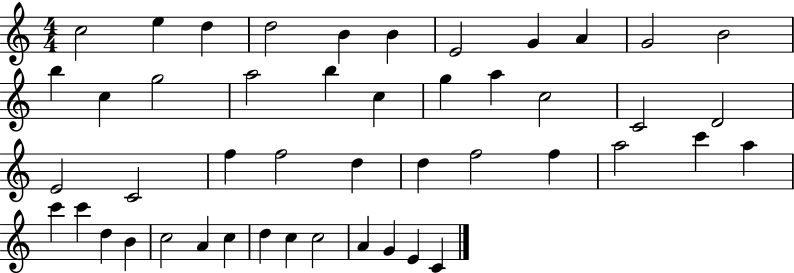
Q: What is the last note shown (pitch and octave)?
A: C4